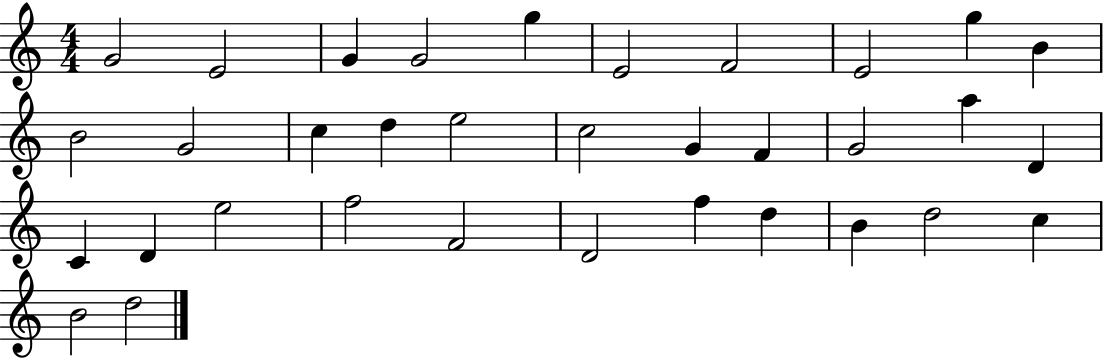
{
  \clef treble
  \numericTimeSignature
  \time 4/4
  \key c \major
  g'2 e'2 | g'4 g'2 g''4 | e'2 f'2 | e'2 g''4 b'4 | \break b'2 g'2 | c''4 d''4 e''2 | c''2 g'4 f'4 | g'2 a''4 d'4 | \break c'4 d'4 e''2 | f''2 f'2 | d'2 f''4 d''4 | b'4 d''2 c''4 | \break b'2 d''2 | \bar "|."
}